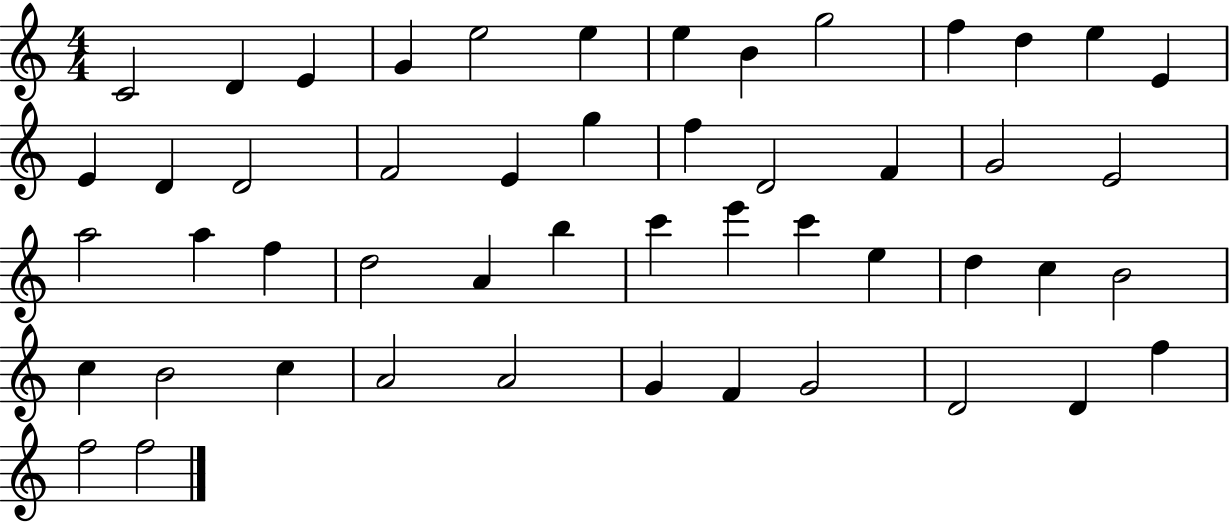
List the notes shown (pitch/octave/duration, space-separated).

C4/h D4/q E4/q G4/q E5/h E5/q E5/q B4/q G5/h F5/q D5/q E5/q E4/q E4/q D4/q D4/h F4/h E4/q G5/q F5/q D4/h F4/q G4/h E4/h A5/h A5/q F5/q D5/h A4/q B5/q C6/q E6/q C6/q E5/q D5/q C5/q B4/h C5/q B4/h C5/q A4/h A4/h G4/q F4/q G4/h D4/h D4/q F5/q F5/h F5/h